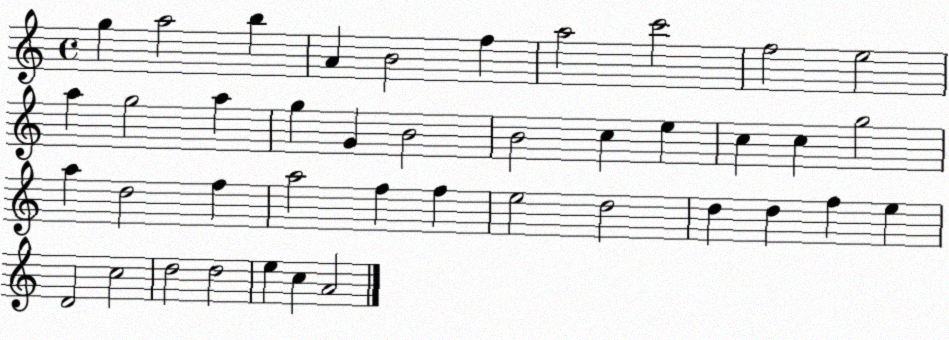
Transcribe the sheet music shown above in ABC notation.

X:1
T:
M:C
L:1/8
K:C
g2 a4 b2 | A2 B4 f2 | a4 c'4 | f4 e4 |
a2 g4 a2 | g2 G2 B4 | B4 c2 e2 | c2 c2 g4 |
a2 d4 f2 | a4 f2 f2 | e4 d4 | d2 d2 f2 e2 |
D4 c4 | d4 d4 | e2 c2 A4 |]